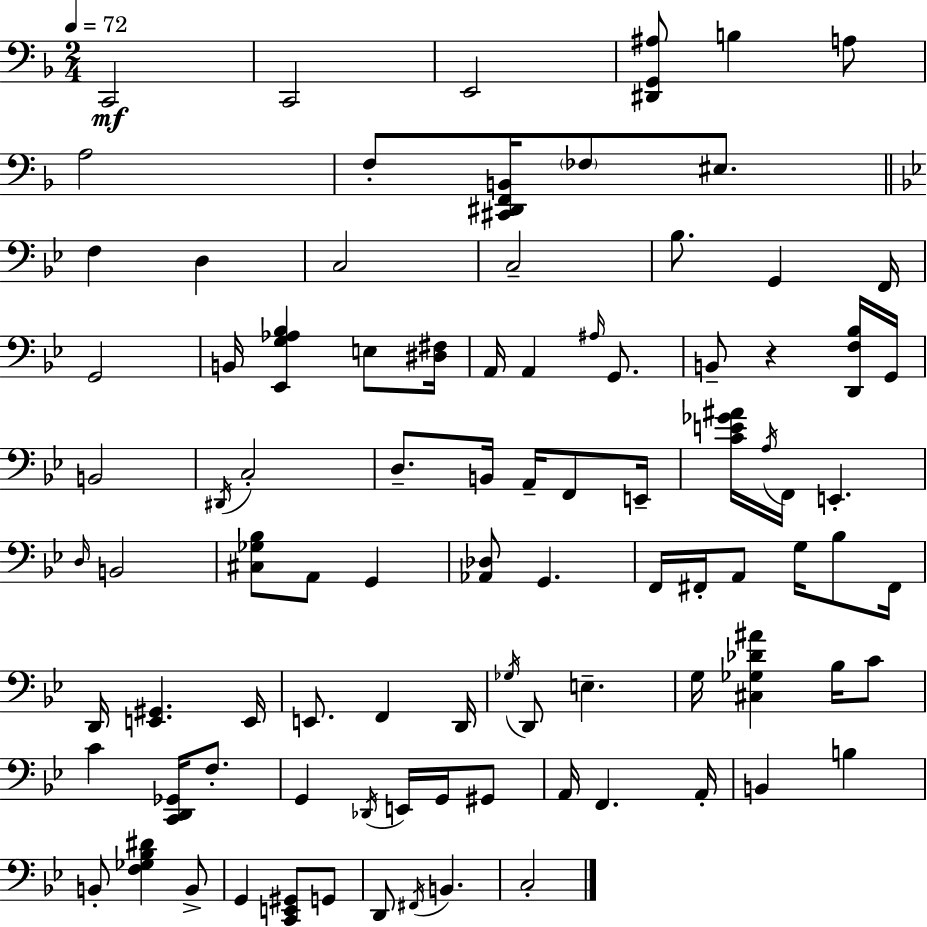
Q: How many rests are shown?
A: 1